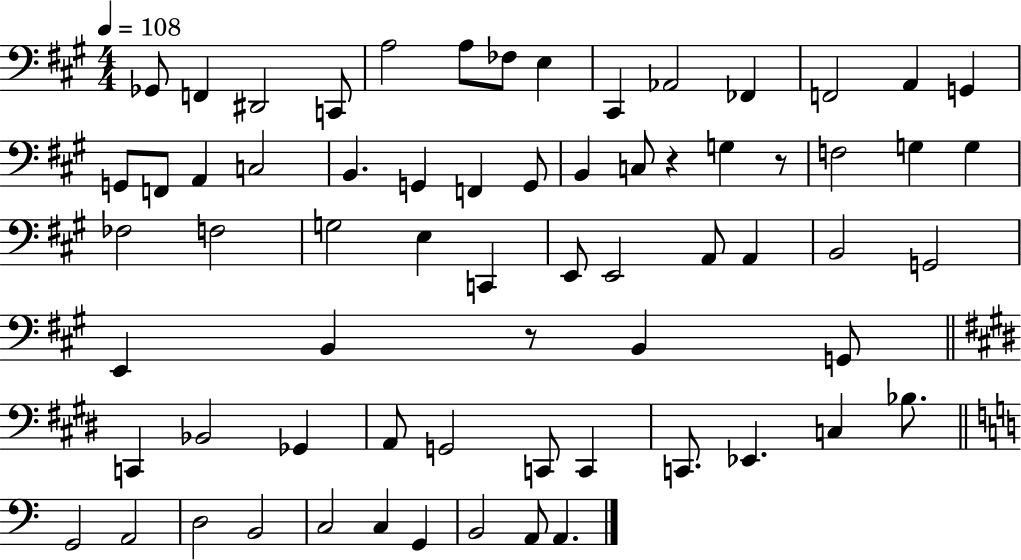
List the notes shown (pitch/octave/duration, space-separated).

Gb2/e F2/q D#2/h C2/e A3/h A3/e Fb3/e E3/q C#2/q Ab2/h Fb2/q F2/h A2/q G2/q G2/e F2/e A2/q C3/h B2/q. G2/q F2/q G2/e B2/q C3/e R/q G3/q R/e F3/h G3/q G3/q Fb3/h F3/h G3/h E3/q C2/q E2/e E2/h A2/e A2/q B2/h G2/h E2/q B2/q R/e B2/q G2/e C2/q Bb2/h Gb2/q A2/e G2/h C2/e C2/q C2/e. Eb2/q. C3/q Bb3/e. G2/h A2/h D3/h B2/h C3/h C3/q G2/q B2/h A2/e A2/q.